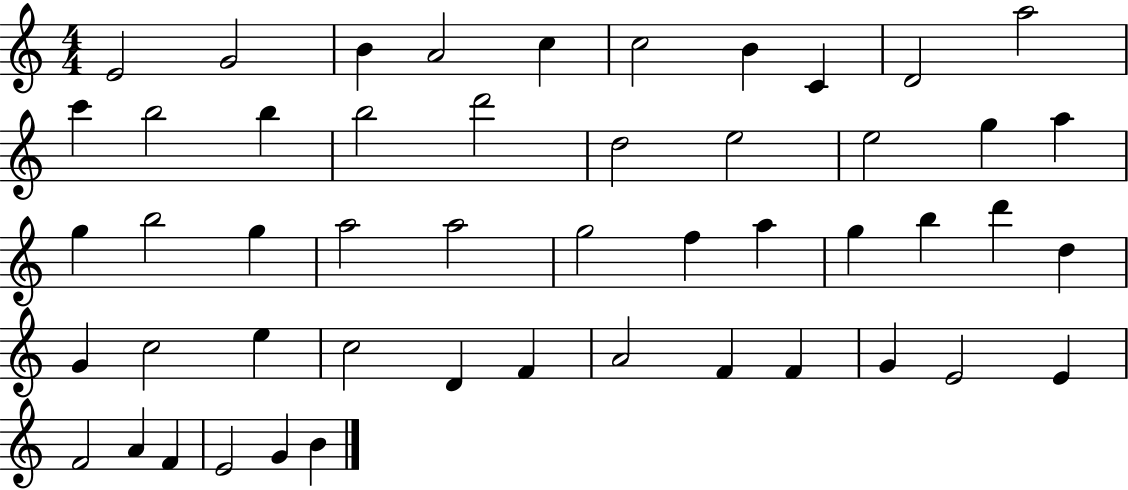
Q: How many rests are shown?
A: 0